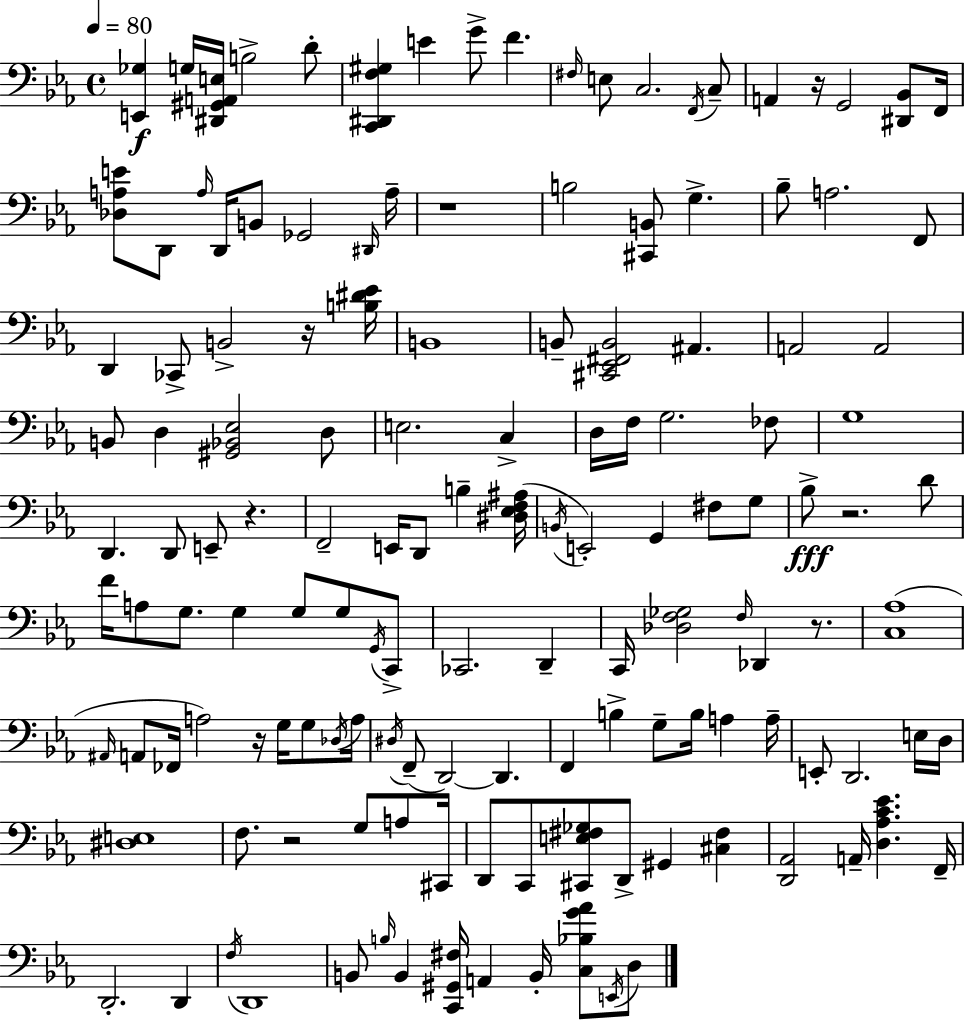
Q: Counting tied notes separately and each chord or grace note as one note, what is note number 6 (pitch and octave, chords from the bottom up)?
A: [C2,D#2,F3,G#3]